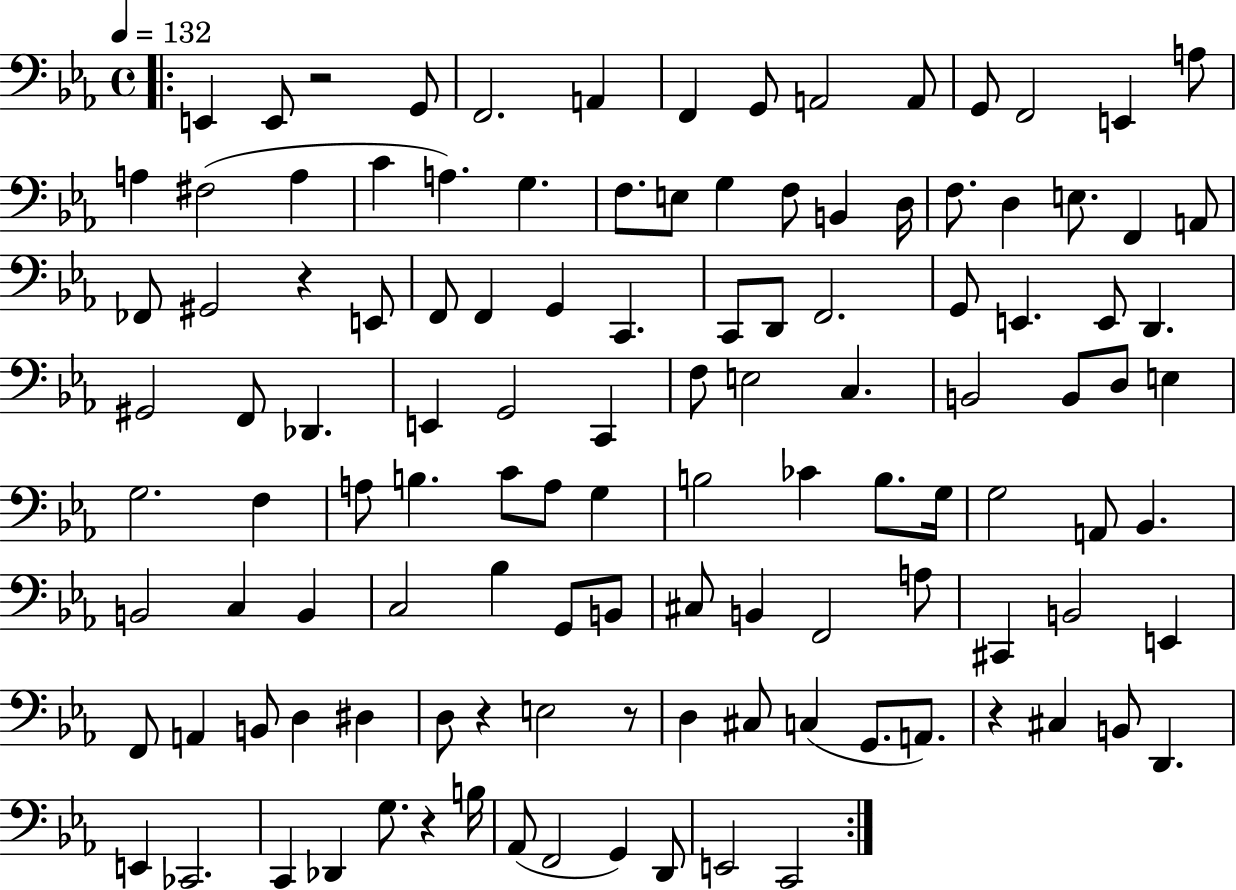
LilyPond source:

{
  \clef bass
  \time 4/4
  \defaultTimeSignature
  \key ees \major
  \tempo 4 = 132
  \repeat volta 2 { \bar ".|:" e,4 e,8 r2 g,8 | f,2. a,4 | f,4 g,8 a,2 a,8 | g,8 f,2 e,4 a8 | \break a4 fis2( a4 | c'4 a4.) g4. | f8. e8 g4 f8 b,4 d16 | f8. d4 e8. f,4 a,8 | \break fes,8 gis,2 r4 e,8 | f,8 f,4 g,4 c,4. | c,8 d,8 f,2. | g,8 e,4. e,8 d,4. | \break gis,2 f,8 des,4. | e,4 g,2 c,4 | f8 e2 c4. | b,2 b,8 d8 e4 | \break g2. f4 | a8 b4. c'8 a8 g4 | b2 ces'4 b8. g16 | g2 a,8 bes,4. | \break b,2 c4 b,4 | c2 bes4 g,8 b,8 | cis8 b,4 f,2 a8 | cis,4 b,2 e,4 | \break f,8 a,4 b,8 d4 dis4 | d8 r4 e2 r8 | d4 cis8 c4( g,8. a,8.) | r4 cis4 b,8 d,4. | \break e,4 ces,2. | c,4 des,4 g8. r4 b16 | aes,8( f,2 g,4) d,8 | e,2 c,2 | \break }
}